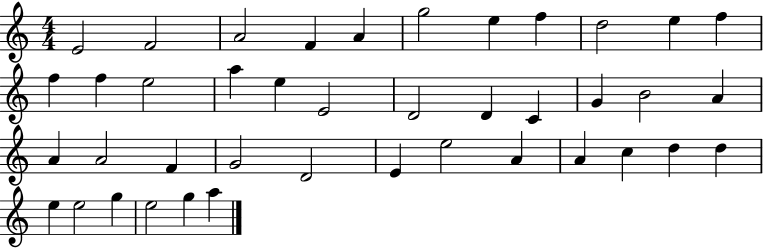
X:1
T:
M:4/4
L:1/8
K:C
E4 F4 | A4 F2 A2 | g4 e2 f2 | d4 e2 f2 |
f2 f2 e4 | a2 e2 E4 | D4 D2 C2 | G2 B4 A2 |
A2 A4 F2 | G4 D4 | E2 e4 A2 | A2 c2 d2 d2 |
e2 e4 g2 | e4 g2 a2 |]